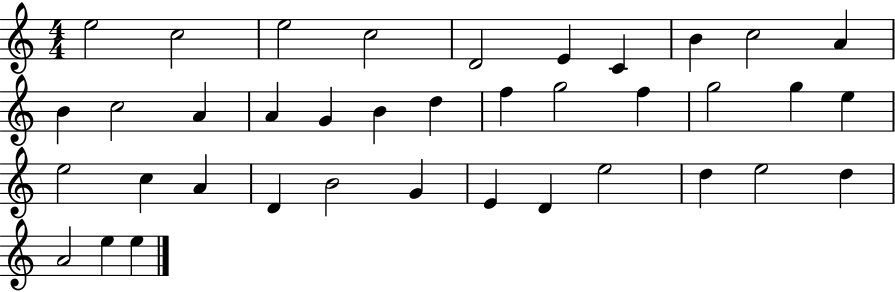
E5/h C5/h E5/h C5/h D4/h E4/q C4/q B4/q C5/h A4/q B4/q C5/h A4/q A4/q G4/q B4/q D5/q F5/q G5/h F5/q G5/h G5/q E5/q E5/h C5/q A4/q D4/q B4/h G4/q E4/q D4/q E5/h D5/q E5/h D5/q A4/h E5/q E5/q